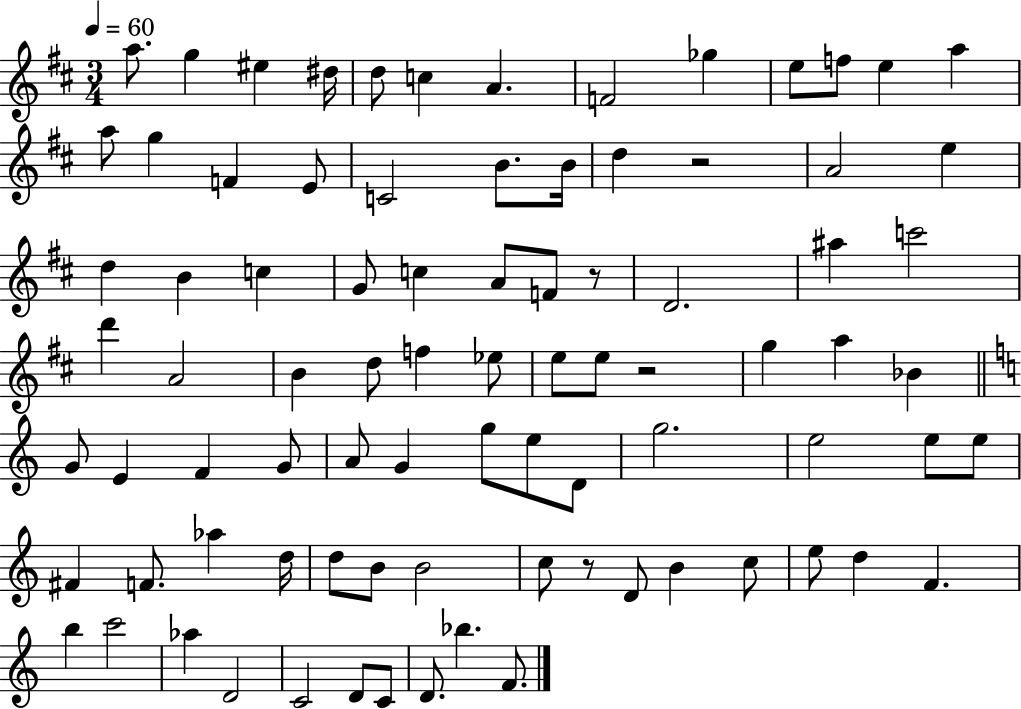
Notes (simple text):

A5/e. G5/q E#5/q D#5/s D5/e C5/q A4/q. F4/h Gb5/q E5/e F5/e E5/q A5/q A5/e G5/q F4/q E4/e C4/h B4/e. B4/s D5/q R/h A4/h E5/q D5/q B4/q C5/q G4/e C5/q A4/e F4/e R/e D4/h. A#5/q C6/h D6/q A4/h B4/q D5/e F5/q Eb5/e E5/e E5/e R/h G5/q A5/q Bb4/q G4/e E4/q F4/q G4/e A4/e G4/q G5/e E5/e D4/e G5/h. E5/h E5/e E5/e F#4/q F4/e. Ab5/q D5/s D5/e B4/e B4/h C5/e R/e D4/e B4/q C5/e E5/e D5/q F4/q. B5/q C6/h Ab5/q D4/h C4/h D4/e C4/e D4/e. Bb5/q. F4/e.